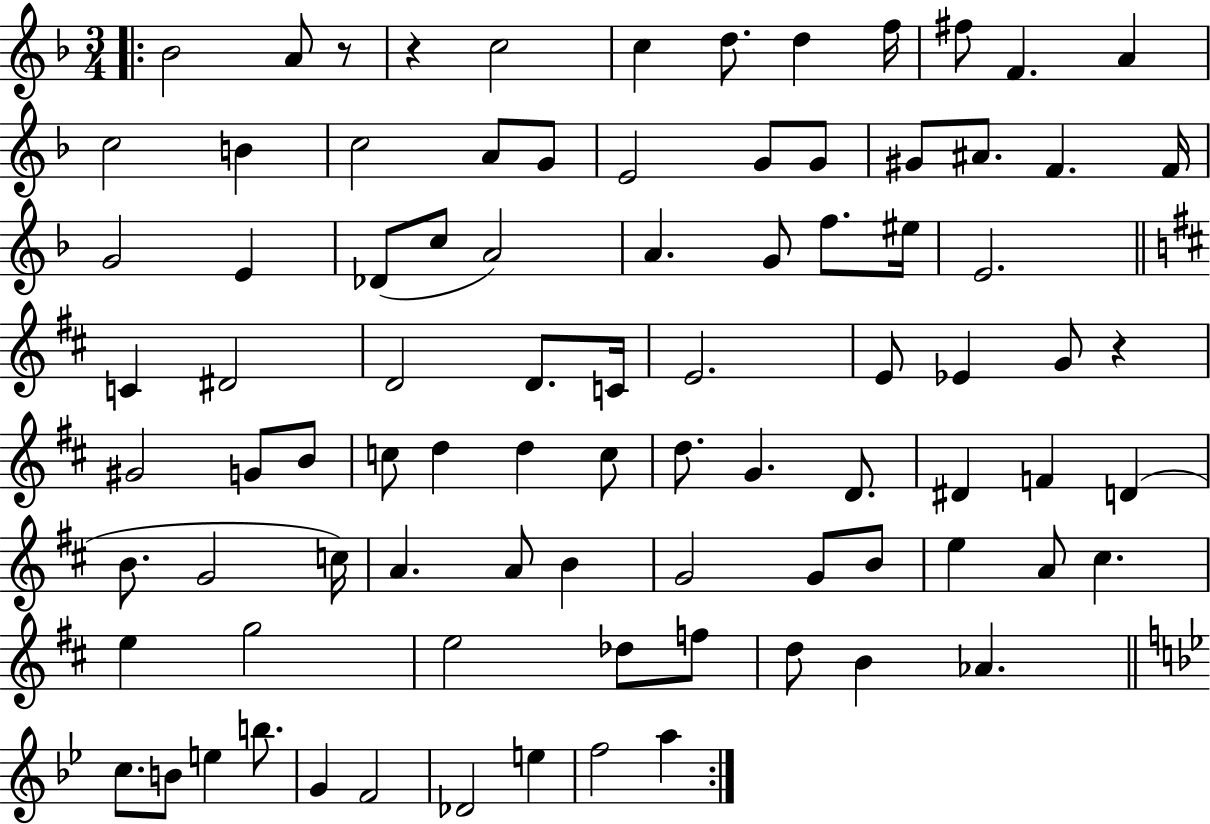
Bb4/h A4/e R/e R/q C5/h C5/q D5/e. D5/q F5/s F#5/e F4/q. A4/q C5/h B4/q C5/h A4/e G4/e E4/h G4/e G4/e G#4/e A#4/e. F4/q. F4/s G4/h E4/q Db4/e C5/e A4/h A4/q. G4/e F5/e. E#5/s E4/h. C4/q D#4/h D4/h D4/e. C4/s E4/h. E4/e Eb4/q G4/e R/q G#4/h G4/e B4/e C5/e D5/q D5/q C5/e D5/e. G4/q. D4/e. D#4/q F4/q D4/q B4/e. G4/h C5/s A4/q. A4/e B4/q G4/h G4/e B4/e E5/q A4/e C#5/q. E5/q G5/h E5/h Db5/e F5/e D5/e B4/q Ab4/q. C5/e. B4/e E5/q B5/e. G4/q F4/h Db4/h E5/q F5/h A5/q